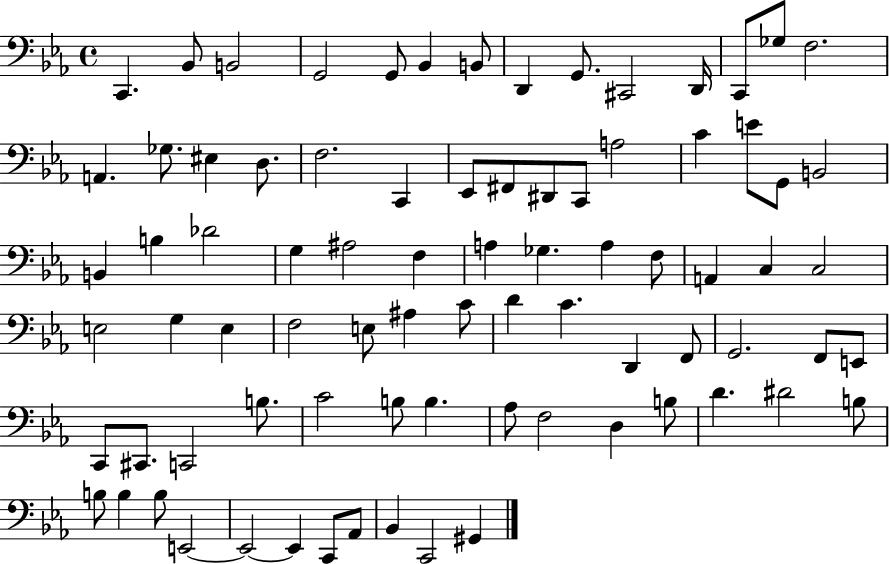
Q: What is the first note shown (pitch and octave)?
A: C2